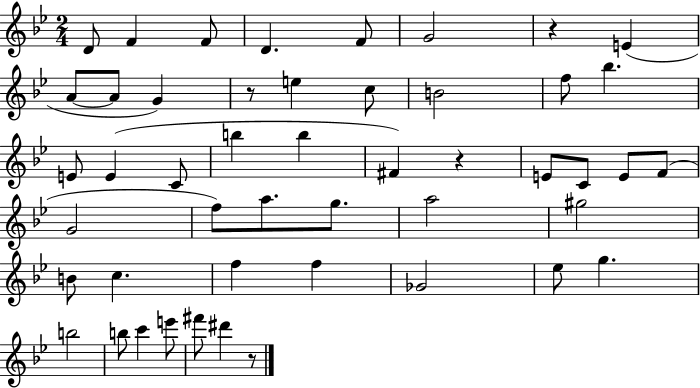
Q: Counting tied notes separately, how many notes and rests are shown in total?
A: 48